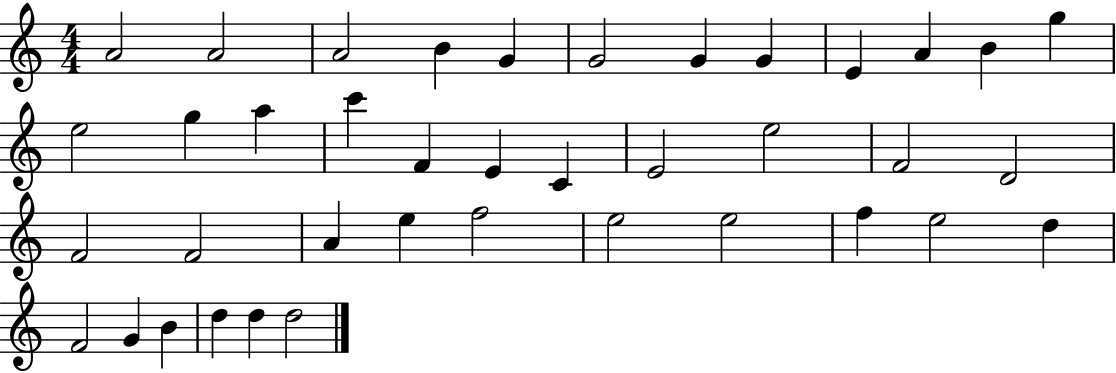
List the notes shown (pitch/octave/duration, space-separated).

A4/h A4/h A4/h B4/q G4/q G4/h G4/q G4/q E4/q A4/q B4/q G5/q E5/h G5/q A5/q C6/q F4/q E4/q C4/q E4/h E5/h F4/h D4/h F4/h F4/h A4/q E5/q F5/h E5/h E5/h F5/q E5/h D5/q F4/h G4/q B4/q D5/q D5/q D5/h